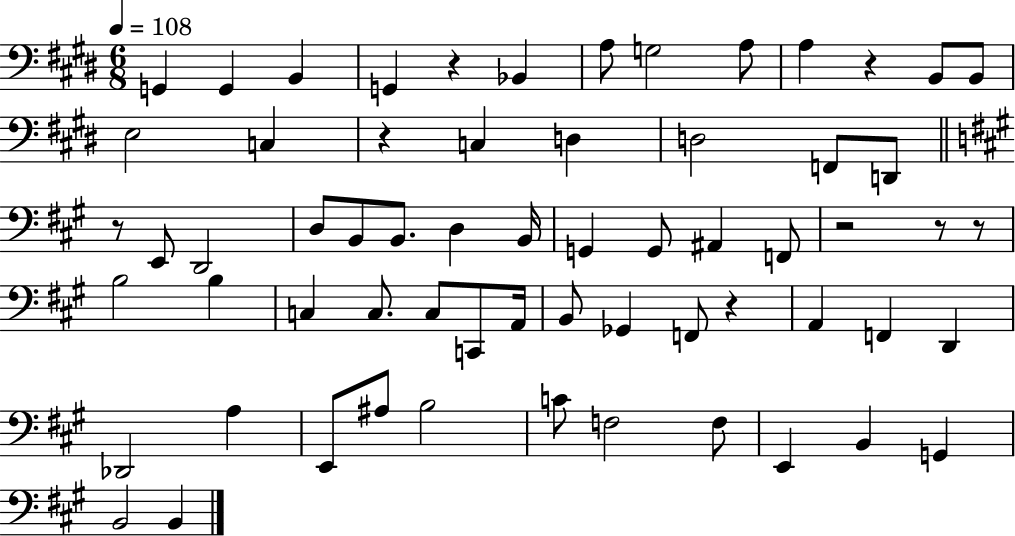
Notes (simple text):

G2/q G2/q B2/q G2/q R/q Bb2/q A3/e G3/h A3/e A3/q R/q B2/e B2/e E3/h C3/q R/q C3/q D3/q D3/h F2/e D2/e R/e E2/e D2/h D3/e B2/e B2/e. D3/q B2/s G2/q G2/e A#2/q F2/e R/h R/e R/e B3/h B3/q C3/q C3/e. C3/e C2/e A2/s B2/e Gb2/q F2/e R/q A2/q F2/q D2/q Db2/h A3/q E2/e A#3/e B3/h C4/e F3/h F3/e E2/q B2/q G2/q B2/h B2/q